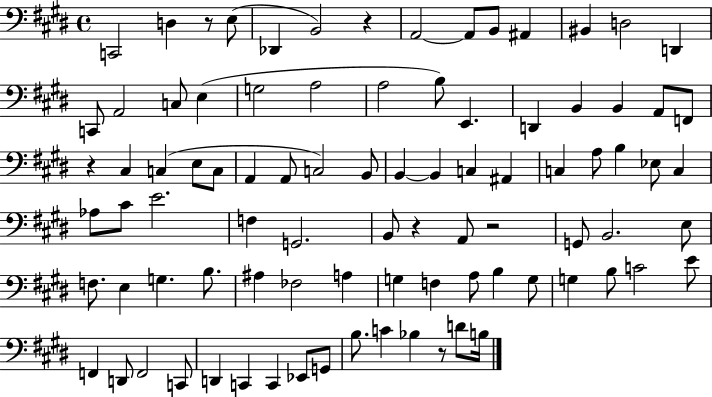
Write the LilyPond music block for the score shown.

{
  \clef bass
  \time 4/4
  \defaultTimeSignature
  \key e \major
  c,2 d4 r8 e8( | des,4 b,2) r4 | a,2~ a,8 b,8 ais,4 | bis,4 d2 d,4 | \break c,8 a,2 c8 e4( | g2 a2 | a2 b8) e,4. | d,4 b,4 b,4 a,8 f,8 | \break r4 cis4 c4( e8 c8 | a,4 a,8 c2) b,8 | b,4~ b,4 c4 ais,4 | c4 a8 b4 ees8 c4 | \break aes8 cis'8 e'2. | f4 g,2. | b,8 r4 a,8 r2 | g,8 b,2. e8 | \break f8. e4 g4. b8. | ais4 fes2 a4 | g4 f4 a8 b4 g8 | g4 b8 c'2 e'8 | \break f,4 d,8 f,2 c,8 | d,4 c,4 c,4 ees,8 g,8 | b8. c'4 bes4 r8 d'8 b16 | \bar "|."
}